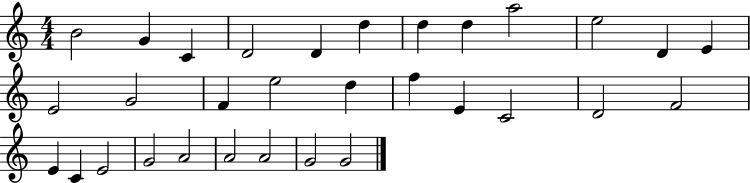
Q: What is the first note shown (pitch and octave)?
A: B4